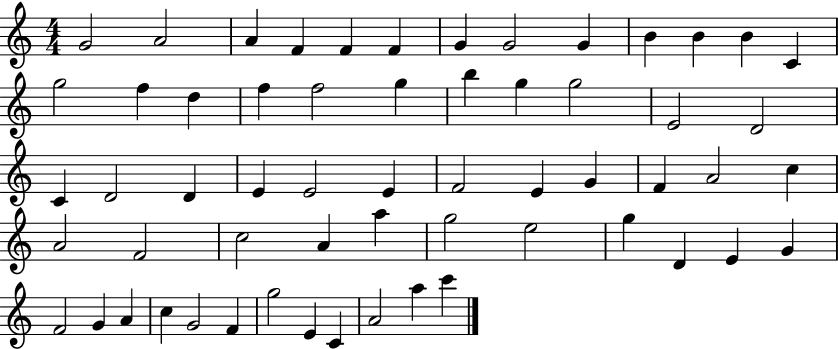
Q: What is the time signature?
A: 4/4